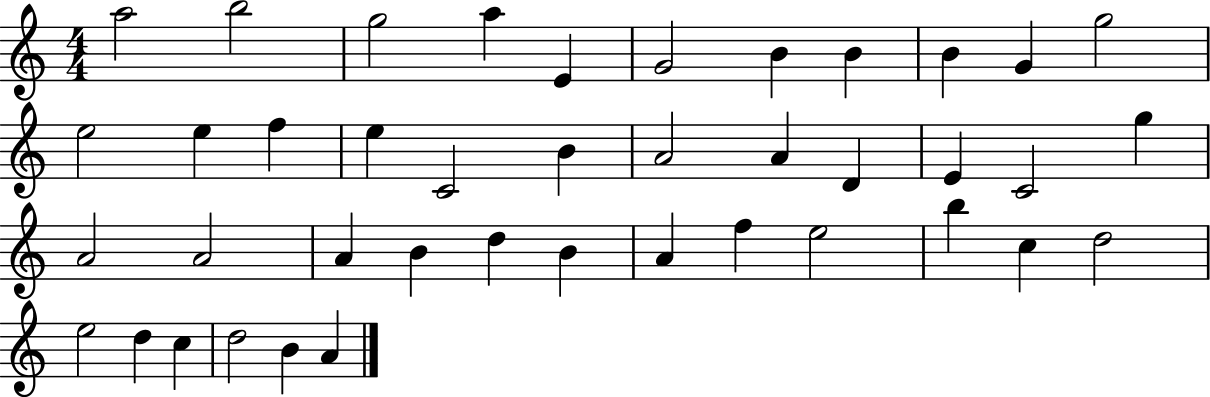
X:1
T:
M:4/4
L:1/8
K:C
a4 b4 | g4 a2 E2 | G4 B2 B2 | B2 G2 g4 |
e4 e2 f2 | e2 C4 B2 | A4 A2 D2 | E2 C4 g2 |
A4 A4 | A2 B2 d2 B2 | A2 f2 e4 | b2 c2 d4 |
e4 d2 c2 | d4 B2 A2 |]